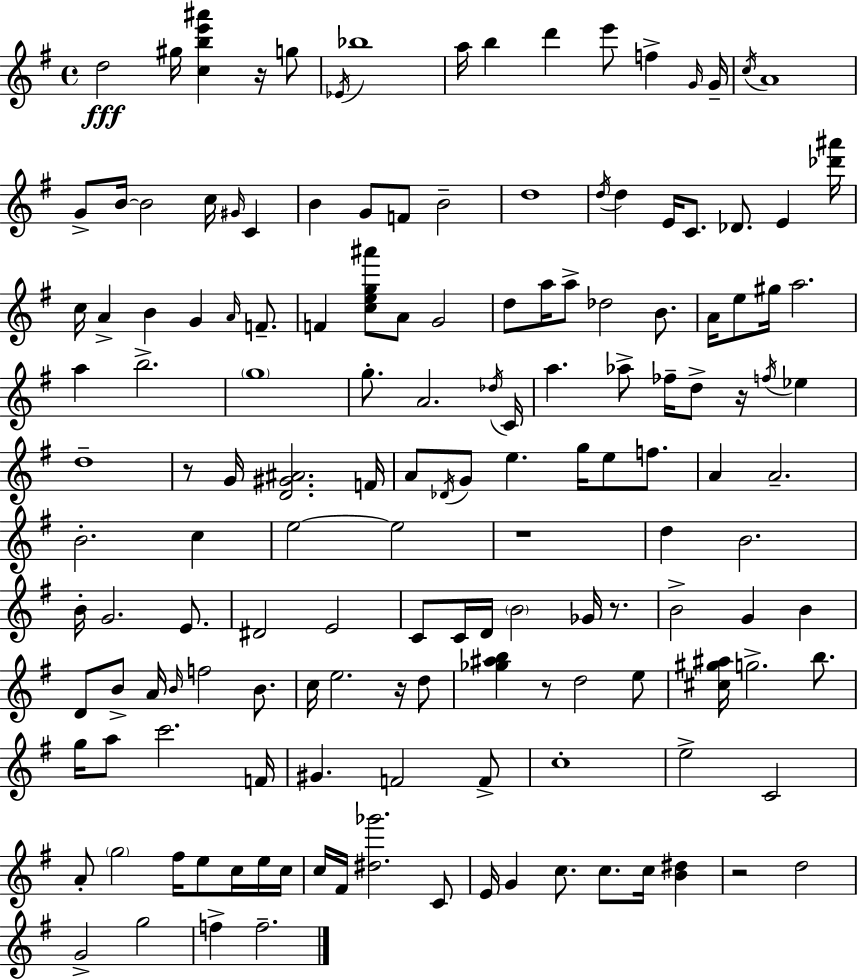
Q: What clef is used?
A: treble